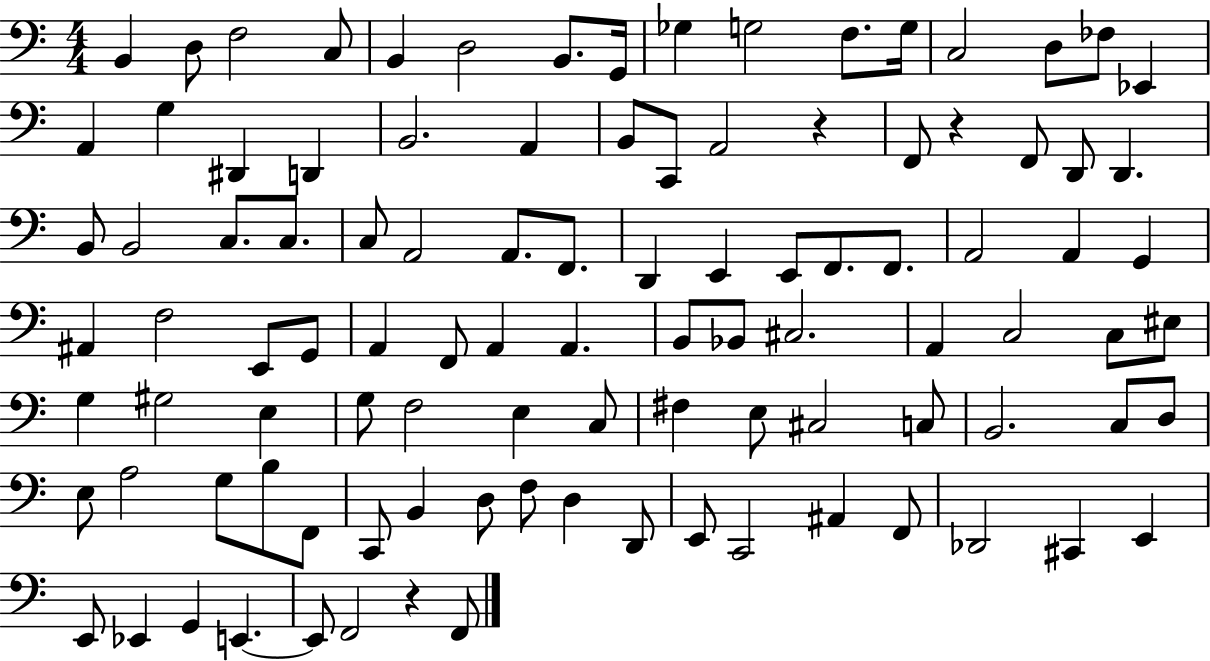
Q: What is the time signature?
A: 4/4